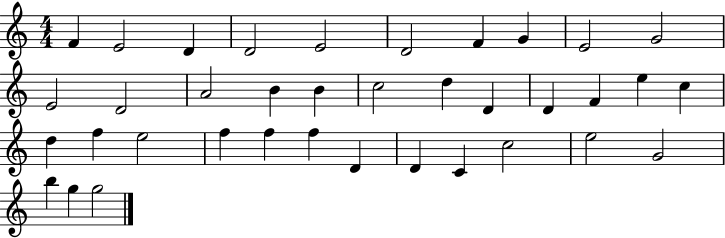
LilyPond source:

{
  \clef treble
  \numericTimeSignature
  \time 4/4
  \key c \major
  f'4 e'2 d'4 | d'2 e'2 | d'2 f'4 g'4 | e'2 g'2 | \break e'2 d'2 | a'2 b'4 b'4 | c''2 d''4 d'4 | d'4 f'4 e''4 c''4 | \break d''4 f''4 e''2 | f''4 f''4 f''4 d'4 | d'4 c'4 c''2 | e''2 g'2 | \break b''4 g''4 g''2 | \bar "|."
}